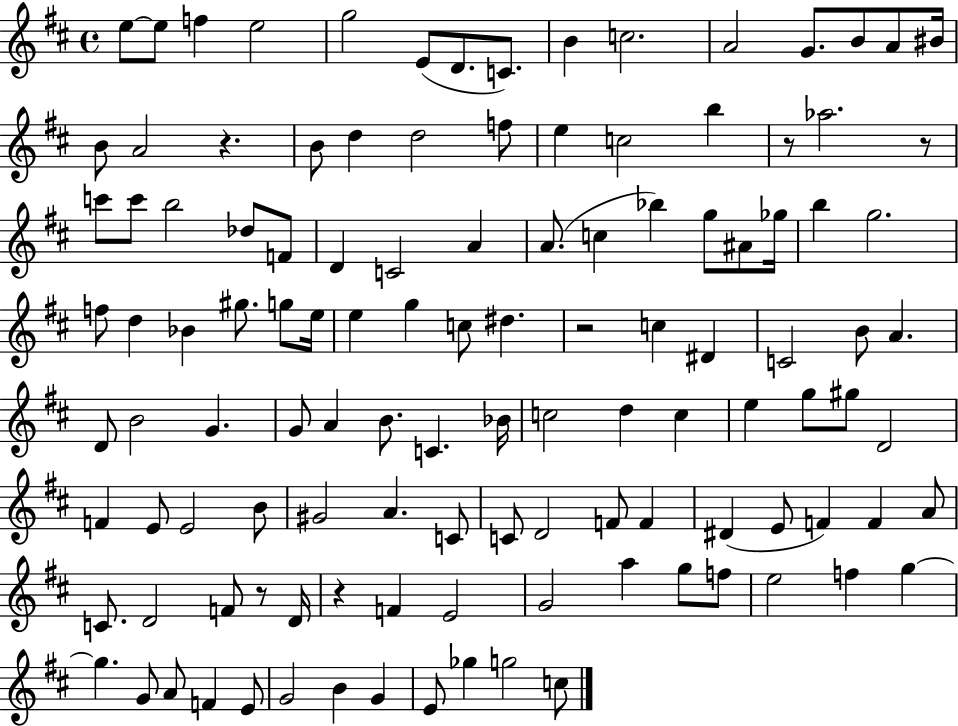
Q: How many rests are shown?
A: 6